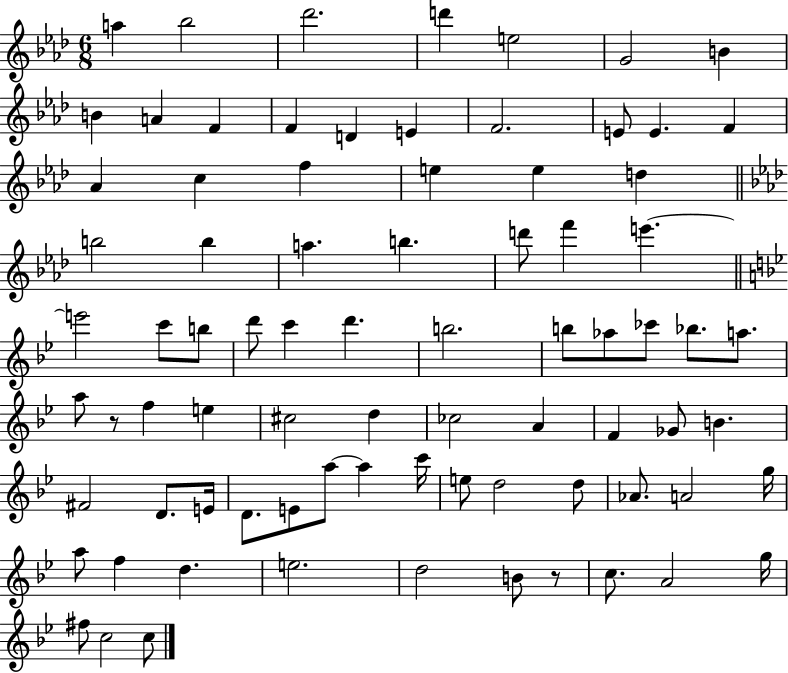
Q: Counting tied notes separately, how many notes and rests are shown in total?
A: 80